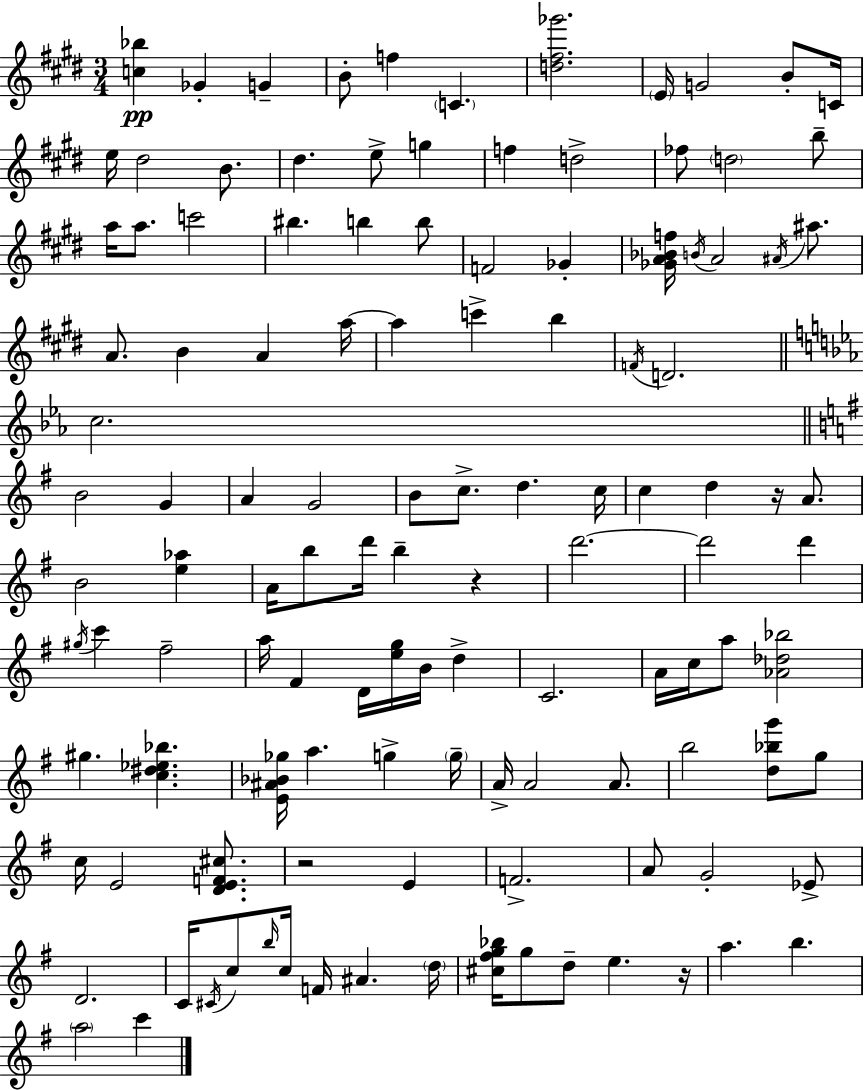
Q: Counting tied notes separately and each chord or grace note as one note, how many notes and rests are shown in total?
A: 120